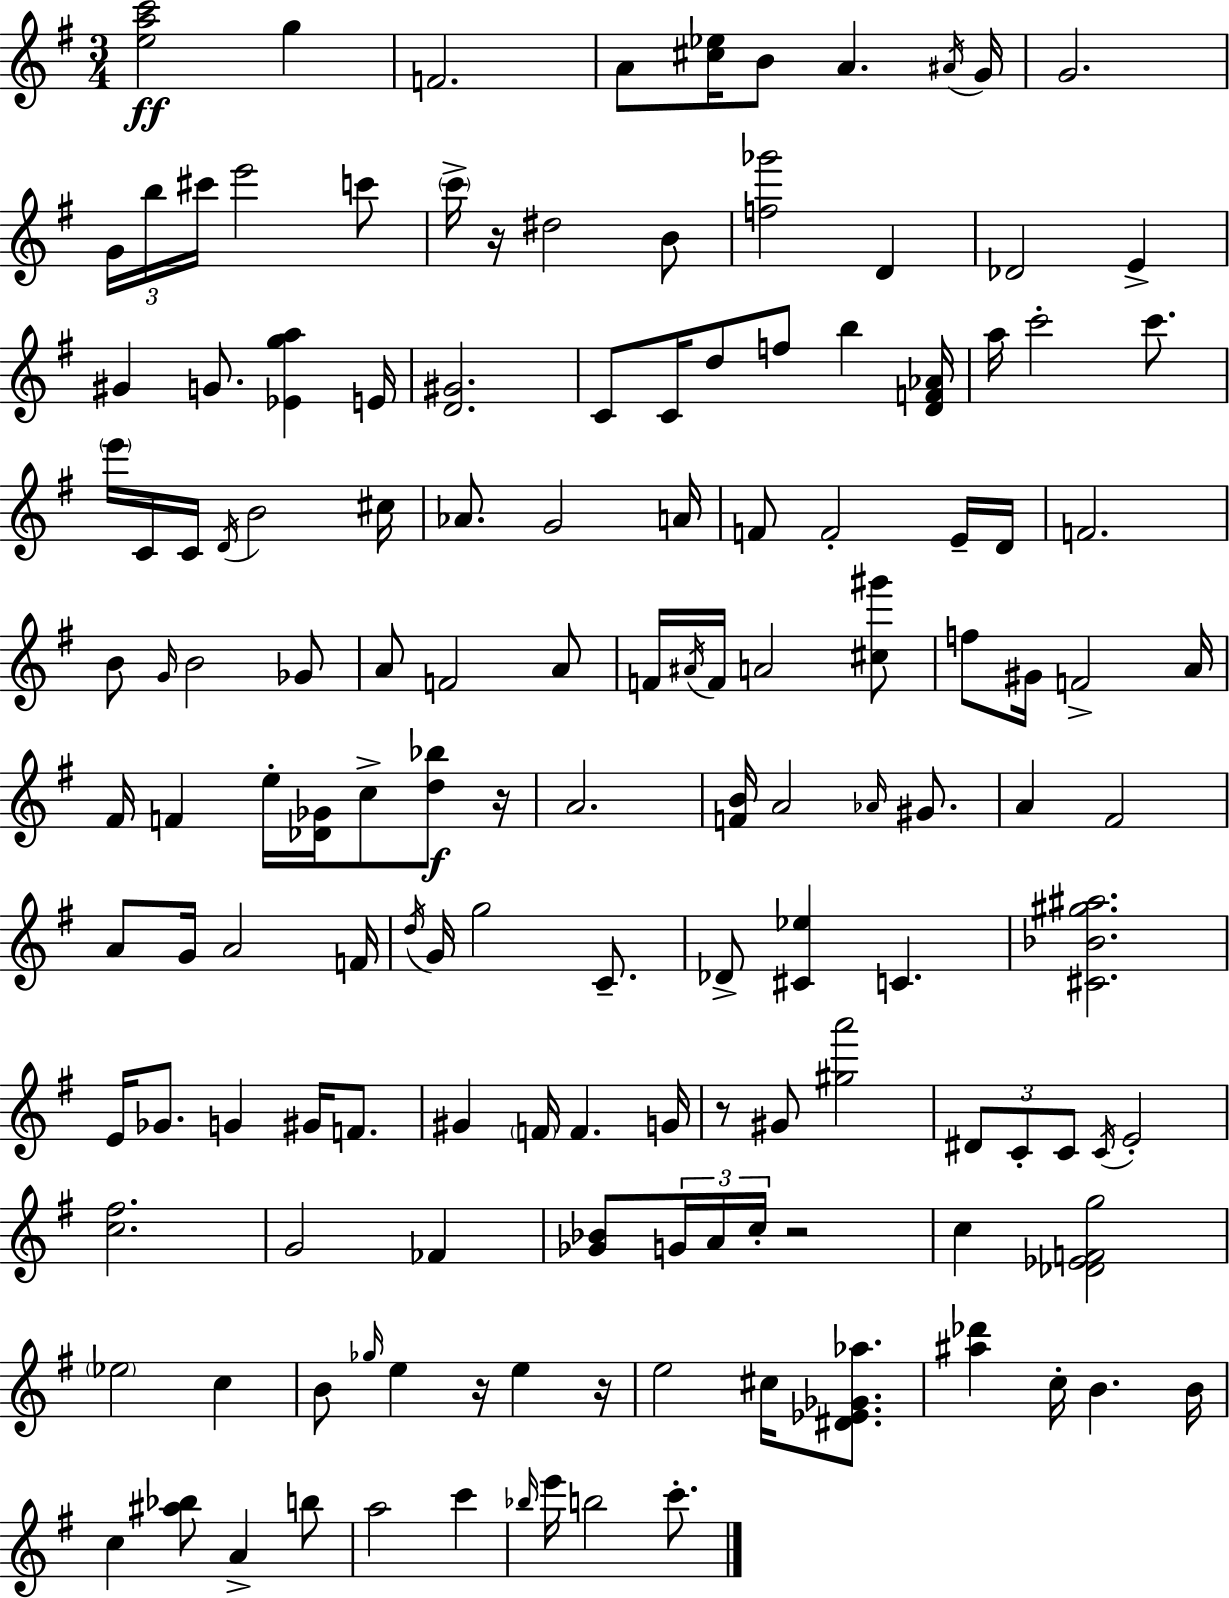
{
  \clef treble
  \numericTimeSignature
  \time 3/4
  \key g \major
  <e'' a'' c'''>2\ff g''4 | f'2. | a'8 <cis'' ees''>16 b'8 a'4. \acciaccatura { ais'16 } g'16 | g'2. | \break \tuplet 3/2 { g'16 b''16 cis'''16 } e'''2 c'''8 | \parenthesize c'''16-> r16 dis''2 b'8 | <f'' ges'''>2 d'4 | des'2 e'4-> | \break gis'4 g'8. <ees' g'' a''>4 e'16 | <d' gis'>2. | c'8 c'16 d''8 f''8 b''4 <d' f' aes'>16 | a''16 c'''2-. c'''8. | \break \parenthesize e'''16 c'16 c'16 \acciaccatura { d'16 } b'2 cis''16 | aes'8. g'2 a'16 | f'8 f'2-. e'16-- d'16 | f'2. | \break b'8 \grace { g'16 } b'2 ges'8 | a'8 f'2 a'8 | f'16 \acciaccatura { ais'16 } f'16 a'2 <cis'' gis'''>8 | f''8 gis'16 f'2-> a'16 | \break fis'16 f'4 e''16-. <des' ges'>16 c''8-> <d'' bes''>8\f r16 | a'2. | <f' b'>16 a'2 \grace { aes'16 } gis'8. | a'4 fis'2 | \break a'8 g'16 a'2 f'16 | \acciaccatura { d''16 } g'16 g''2 c'8.-- | des'8-> <cis' ees''>4 c'4. | <cis' bes' gis'' ais''>2. | \break e'16 ges'8. g'4 gis'16 f'8. | gis'4 \parenthesize f'16 f'4. g'16 | r8 gis'8 <gis'' a'''>2 | \tuplet 3/2 { dis'8 c'8-. c'8 } \acciaccatura { c'16 } e'2-. | \break <c'' fis''>2. | g'2 fes'4 | <ges' bes'>8 \tuplet 3/2 { g'16 a'16 c''16-. } r2 | c''4 <des' ees' f' g''>2 | \break \parenthesize ees''2 c''4 | b'8 \grace { ges''16 } e''4 r16 e''4 r16 | e''2 cis''16 <dis' ees' ges' aes''>8. | <ais'' des'''>4 c''16-. b'4. b'16 | \break c''4 <ais'' bes''>8 a'4-> b''8 | a''2 c'''4 | \grace { bes''16 } e'''16 b''2 c'''8.-. | \bar "|."
}